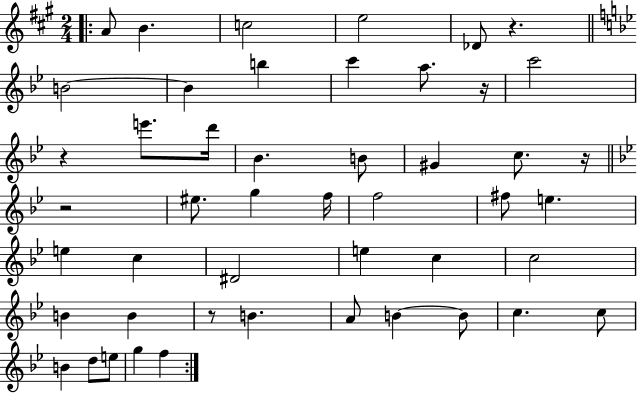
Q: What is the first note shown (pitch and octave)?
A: A4